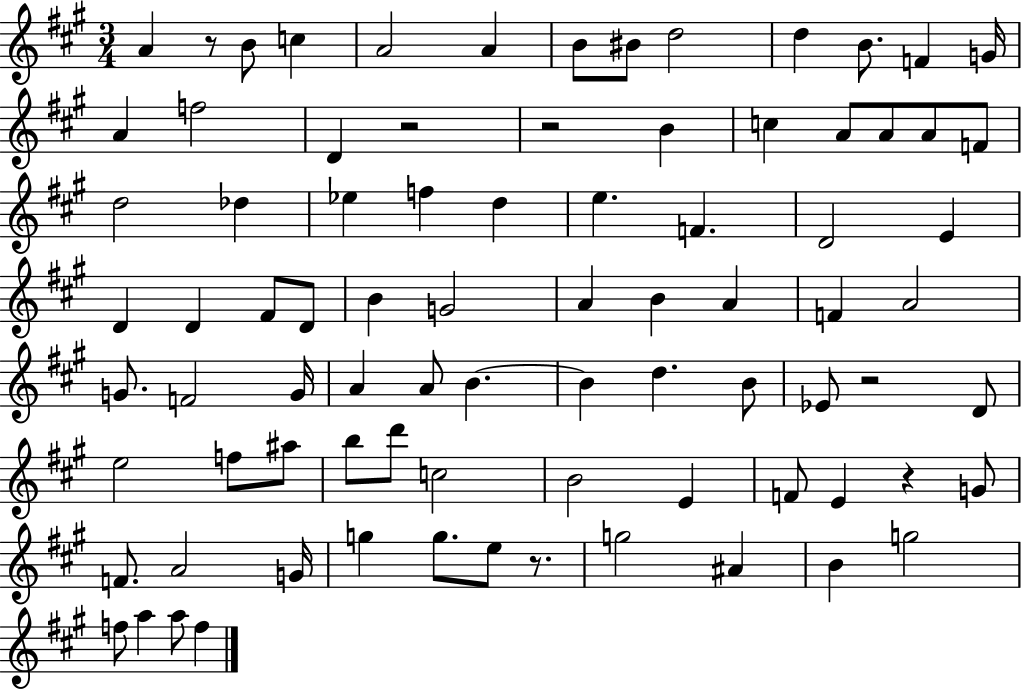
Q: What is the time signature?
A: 3/4